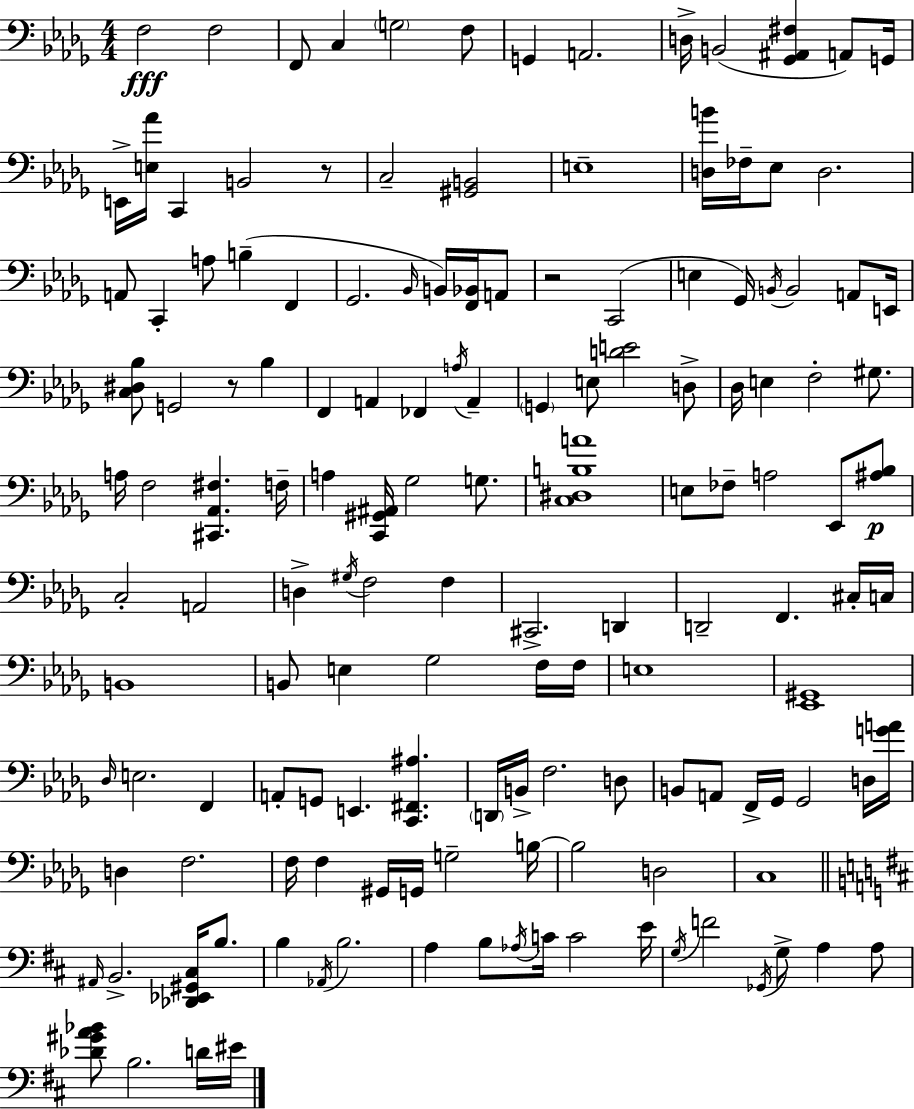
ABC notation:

X:1
T:
M:4/4
L:1/8
K:Bbm clef=bass
!fff!F,4 F,4 | F,, C,2 =G,4 F, | =G,,2 =A,,6 | !accent!=D,/2 (=B,,4 [G,,^A,,^F,]2 =A,,) =G,,/2 |
!accent!=E,,/2 [=E,A]/2 C,,2 =B,,4 z | !tenuto!C,4 [^G,,=B,,]4 | !tenuto!=E,8 | [=D,=B]/2 !tenuto!_F,/2 E, =D,6 |
=A,, .C,,2 =A, (!tenuto!=B,2 F,,2 | G,,6 {B,,/2} =B,,/2) [F,,_B,,]/2 =A,, | z4 (C,,4 | =E,2 G,,/2) {/=B,,/2} =B,,4 =A,, =E,,/2 |
[C,^D,B,] =G,,4 z B,2 | F,,2 =A,,2 _F,,2 {/=A,/2} !tenuto!=A,,2 | =G,,2 =E, [=D=E]4 !accent!=D, | D,/2 =E,2 .F,4 ^G,3/2 |
=A,/2 F,4 [^C,,_A,,^F,]3 !tenuto!=F,/2 | =A,2 [C,,^G,,^A,,]/2 _G,4 =G,3/2 | [C,^D,=B,=A]8 | =E, !tenuto!_F, =A,4 _E,, !p![^A,B,] |
.C,4 =A,,4 | !accent!=D,2 {/^G,/2} F,4 F,2 | !accent!^C,,6 =D,,2 | !tenuto!=D,,4 F,,3 .^C,/2 =C,/2 |
=B,,8 | =B,, =E,2 G,4 F,/2 F,/2 | =E,8 | [E,,^G,,]8 |
{D,/2} =E,6 F,,2 | .=A,, =G,, =E,,3 [C,,^F,,^A,]3 | =D,,/2 !accent!=B,,/2 F,6 =D, | =B,, =A,, !accent!F,,/2 G,,/2 G,,4 =D,/2 [=G=A]/2 |
=D,2 F,6 | F,/2 F,2 ^G,,/2 =G,,/2 !tenuto!=G,4 =B,/2- | =B,4 =D,4 | C,8 ||
K:D clef=bass
{^A,,/2} !accent!B,,6 [_D,,_E,,^G,,C,]/2 B,3/2 | B,2 {/_A,,/2} B,6 | A,2 B, {/_A,/2} =C/2 =C4 E/2 | {/G,/2} =F4 {/_G,,/2} !accent!=G, A,2 A, |
[_D^GA_B] =B,6 =D/2 ^E/2 |]